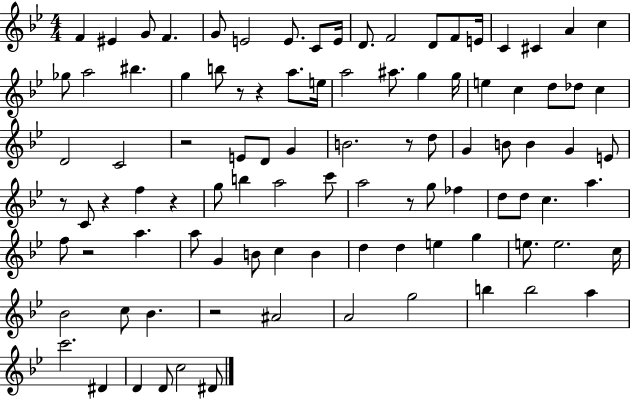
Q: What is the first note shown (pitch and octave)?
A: F4